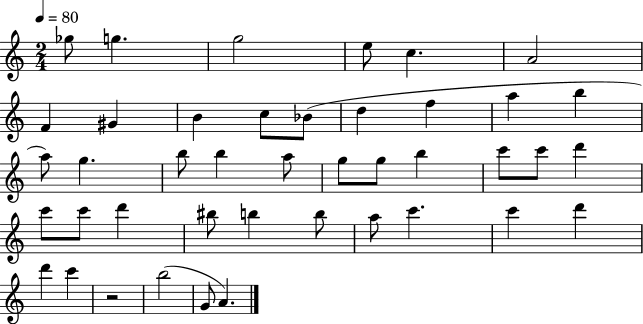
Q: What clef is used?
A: treble